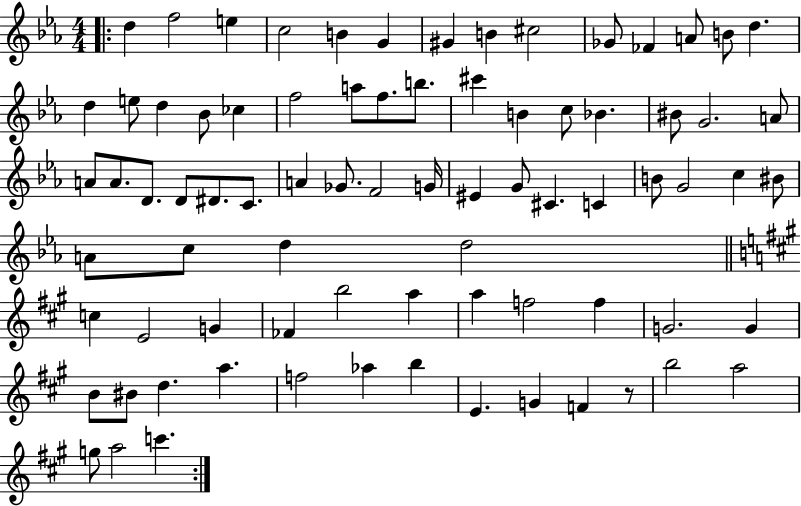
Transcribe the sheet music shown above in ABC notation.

X:1
T:
M:4/4
L:1/8
K:Eb
|: d2 f4 =e2 | c4 =B2 G2 | ^G2 =B2 ^c4 | _G _F2 =A =B d3 |
d2 =e d2 B _c2 | f4 =a f3/2 =b3/2 | ^c'2 =B2 =c _B3 | ^B G6 =A |
=A =A3/2 D3/2 D ^D3/2 C3/2 | =A2 _G3/2 F4 =G/2 | ^E2 G ^C3 =C2 | =B G4 c2 ^B |
=A c d2 d4 ||
K:A
=c2 E4 =G2 | _F2 b4 a2 | a2 =f4 =f2 | =G6 =G2 |
B ^B d3 a3 | =f4 _a2 b2 | E3 =G2 =F2 z | b4 a4 |
=g a4 =c'3 :|